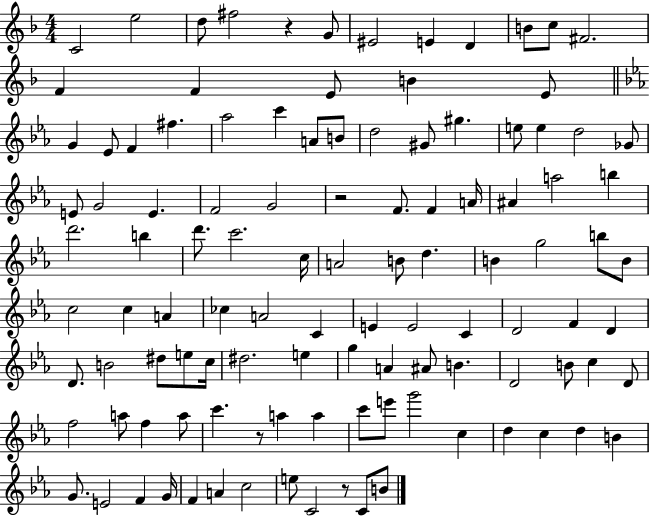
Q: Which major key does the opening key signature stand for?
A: F major